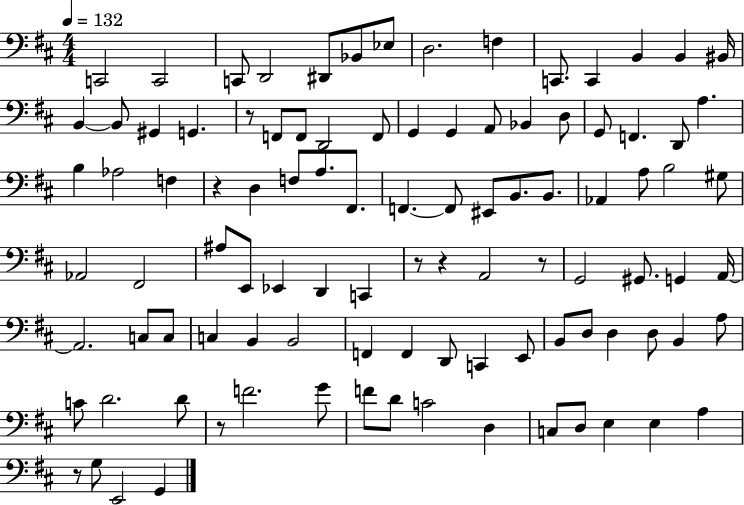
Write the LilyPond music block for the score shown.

{
  \clef bass
  \numericTimeSignature
  \time 4/4
  \key d \major
  \tempo 4 = 132
  c,2 c,2 | c,8 d,2 dis,8 bes,8 ees8 | d2. f4 | c,8. c,4 b,4 b,4 bis,16 | \break b,4~ b,8 gis,4 g,4. | r8 f,8 f,8 d,2 f,8 | g,4 g,4 a,8 bes,4 d8 | g,8 f,4. d,8 a4. | \break b4 aes2 f4 | r4 d4 f8 a8. fis,8. | f,4.~ f,8 eis,8 b,8. b,8. | aes,4 a8 b2 gis8 | \break aes,2 fis,2 | ais8 e,8 ees,4 d,4 c,4 | r8 r4 a,2 r8 | g,2 gis,8. g,4 a,16~ | \break a,2. c8 c8 | c4 b,4 b,2 | f,4 f,4 d,8 c,4 e,8 | b,8 d8 d4 d8 b,4 a8 | \break c'8 d'2. d'8 | r8 f'2. g'8 | f'8 d'8 c'2 d4 | c8 d8 e4 e4 a4 | \break r8 g8 e,2 g,4 | \bar "|."
}